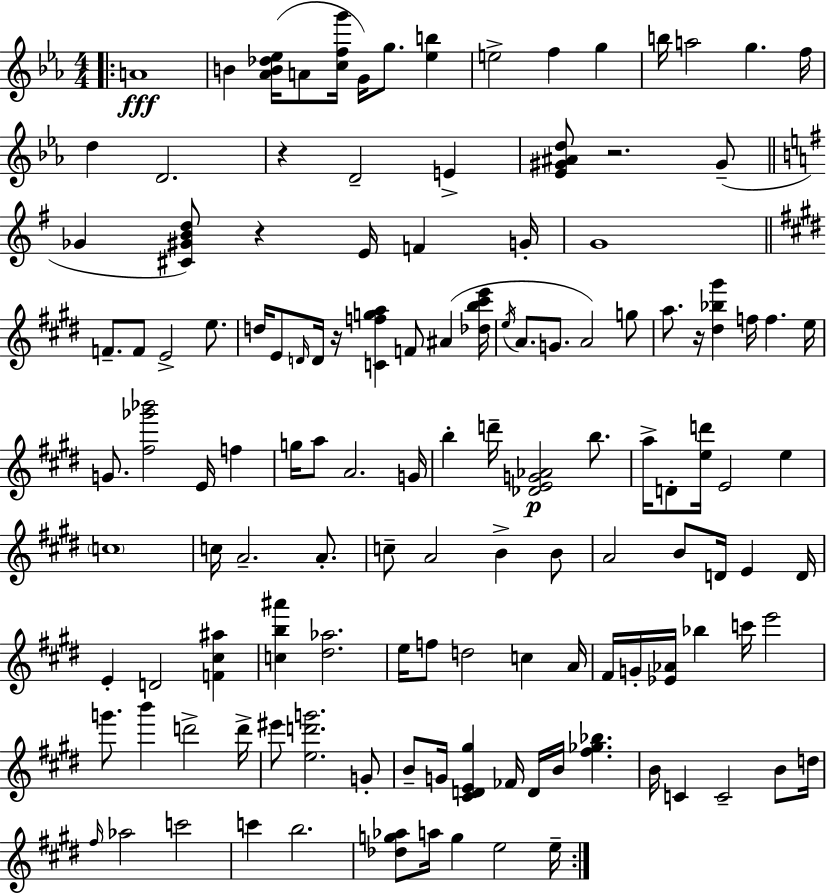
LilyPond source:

{
  \clef treble
  \numericTimeSignature
  \time 4/4
  \key ees \major
  \repeat volta 2 { \bar ".|:" a'1\fff | b'4 <aes' b' des'' ees''>16( a'8 <c'' f'' g'''>16 g'16) g''8. <ees'' b''>4 | e''2-> f''4 g''4 | b''16 a''2 g''4. f''16 | \break d''4 d'2. | r4 d'2-- e'4-> | <ees' gis' ais' d''>8 r2. gis'8--( | \bar "||" \break \key e \minor ges'4 <cis' gis' b' d''>8) r4 e'16 f'4 g'16-. | g'1 | \bar "||" \break \key e \major f'8.-- f'8 e'2-> e''8. | d''16 e'8 \grace { d'16 } d'16 r16 <c' f'' g'' a''>4 f'8 ais'4( <des'' b'' cis''' e'''>16 | \acciaccatura { e''16 } a'8. g'8. a'2) g''8 | a''8. r16 <dis'' bes'' gis'''>4 f''16 f''4. e''16 | \break g'8. <fis'' ges''' bes'''>2 e'16 f''4 | g''16 a''8 a'2. g'16 | b''4-. d'''16-- <des' e' g' aes'>2\p b''8. | a''16-> d'8-. <e'' d'''>16 e'2 e''4 | \break \parenthesize c''1 | c''16 a'2.-- a'8.-. | c''8-- a'2 b'4-> b'8 | a'2 b'8 d'16 e'4 d'16 | \break e'4-. d'2 <f' cis'' ais''>4 | <c'' b'' ais'''>4 <dis'' aes''>2. | e''16 f''8 d''2 c''4 a'16 | fis'16 g'16-. <ees' aes'>16 bes''4 c'''16 e'''2 | \break g'''8. b'''4 d'''2-> d'''16-> | eis'''8 <e'' d''' g'''>2. g'8-. | b'8-- g'16 <cis' d' e' gis''>4 fes'16 d'16 b'16 <fis'' ges'' bes''>4. | b'16 c'4 c'2-- b'8 d''16 | \break \grace { fis''16 } aes''2 c'''2 | c'''4 b''2. | <des'' g'' aes''>8 a''16 g''4 e''2 e''16-- | }
}